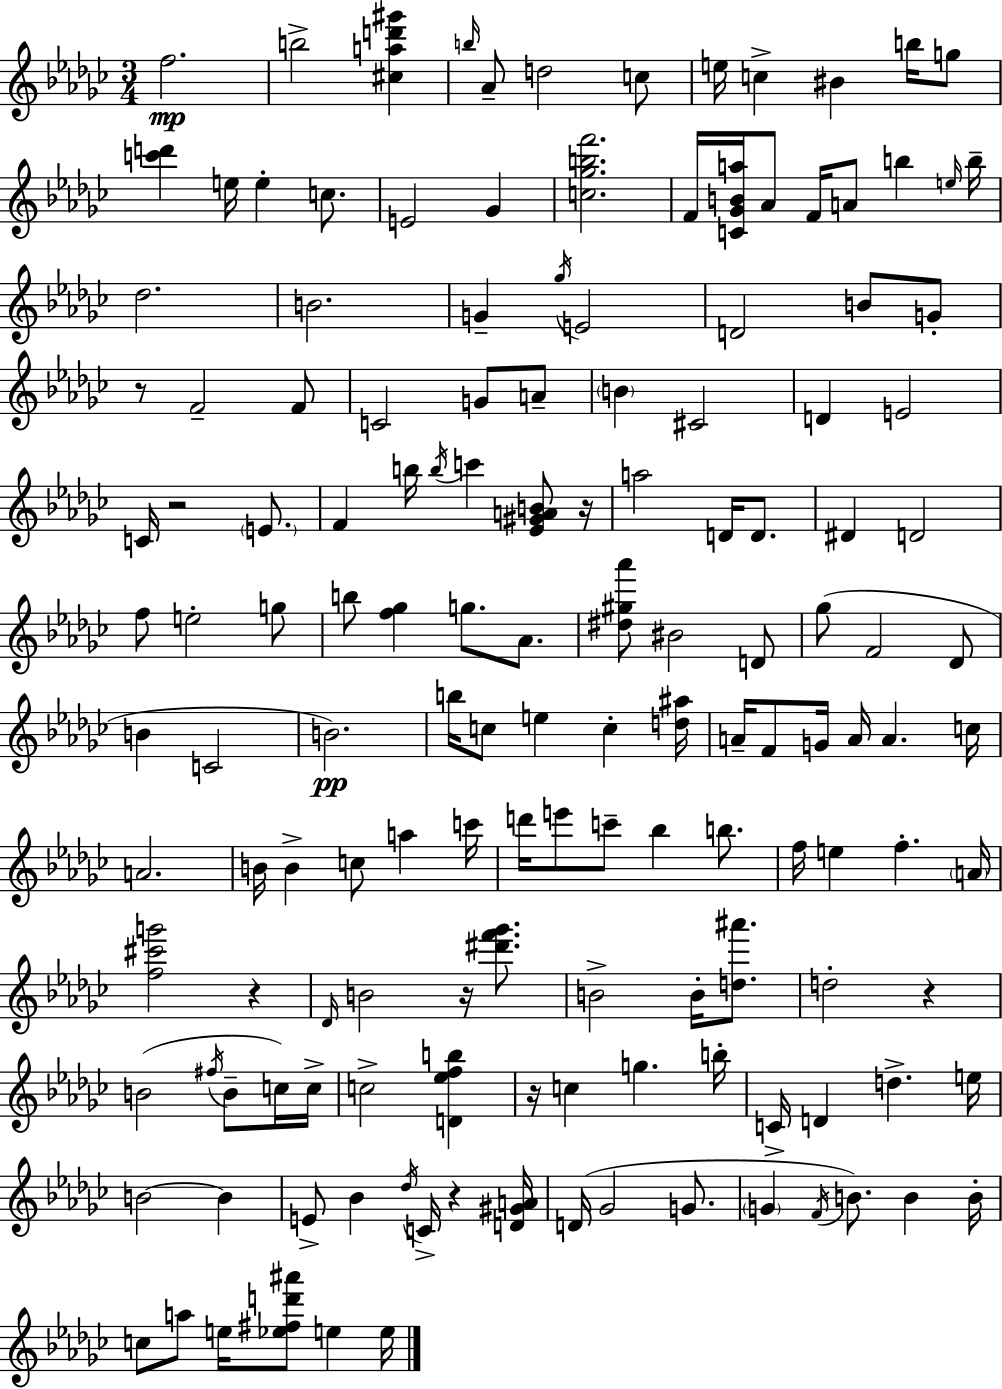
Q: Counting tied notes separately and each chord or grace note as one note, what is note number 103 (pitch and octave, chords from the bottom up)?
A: B4